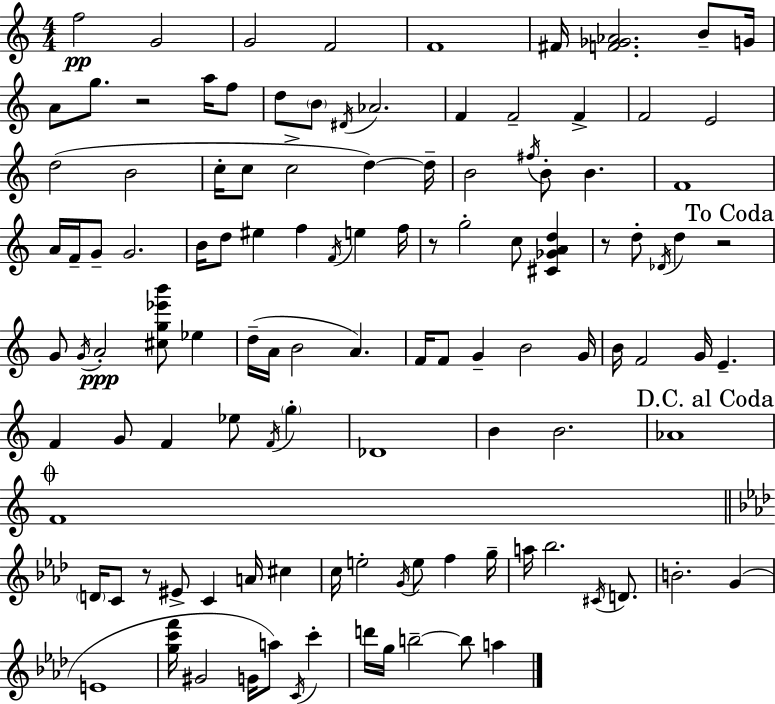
F5/h G4/h G4/h F4/h F4/w F#4/s [F4,Gb4,Ab4]/h. B4/e G4/s A4/e G5/e. R/h A5/s F5/e D5/e B4/e {D#4/s} Ab4/h. F4/q F4/h F4/q F4/h E4/h D5/h B4/h C5/s C5/e C5/h D5/q D5/s B4/h {F#5/s} B4/e B4/q. F4/w A4/s F4/s G4/e G4/h. B4/s D5/e E#5/q F5/q {F4/s} E5/q F5/s R/e G5/h C5/e [C#4,Gb4,A4,D5]/q R/e D5/e {Db4/s} D5/q R/h G4/e {G4/s} A4/h [C#5,G5,Eb6,B6]/e Eb5/q D5/s A4/s B4/h A4/q. F4/s F4/e G4/q B4/h G4/s B4/s F4/h G4/s E4/q. F4/q G4/e F4/q Eb5/e {F4/s} G5/q Db4/w B4/q B4/h. Ab4/w F4/w D4/s C4/e R/e E#4/e C4/q A4/s C#5/q C5/s E5/h {G4/s} E5/e F5/q G5/s A5/s Bb5/h. {C#4/s} D4/e. B4/h. G4/q E4/w [G5,C6,F6]/s G#4/h G4/s A5/e {C4/s} C6/q D6/s G5/s B5/h B5/e A5/q